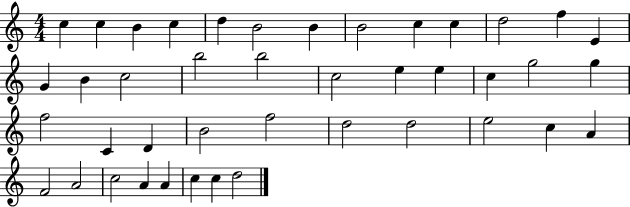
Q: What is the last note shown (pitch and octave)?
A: D5